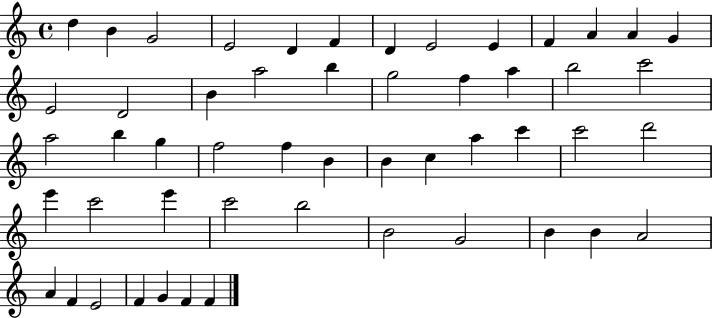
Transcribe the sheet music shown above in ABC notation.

X:1
T:
M:C
L:1/8
K:C
d2 B2 G4 | E4 D2 F2 | D2 E4 E2 | F2 A2 A2 G2 |
E4 D4 | B2 a4 b2 | g4 f2 a2 | b4 c'4 |
a4 b2 g2 | f4 f2 B2 | B2 c2 a2 c'2 | c'4 d'4 |
e'2 c'4 e'2 | c'4 b4 | B4 G4 | B2 B2 A4 |
A2 F2 E4 | F2 G2 F2 F2 |]